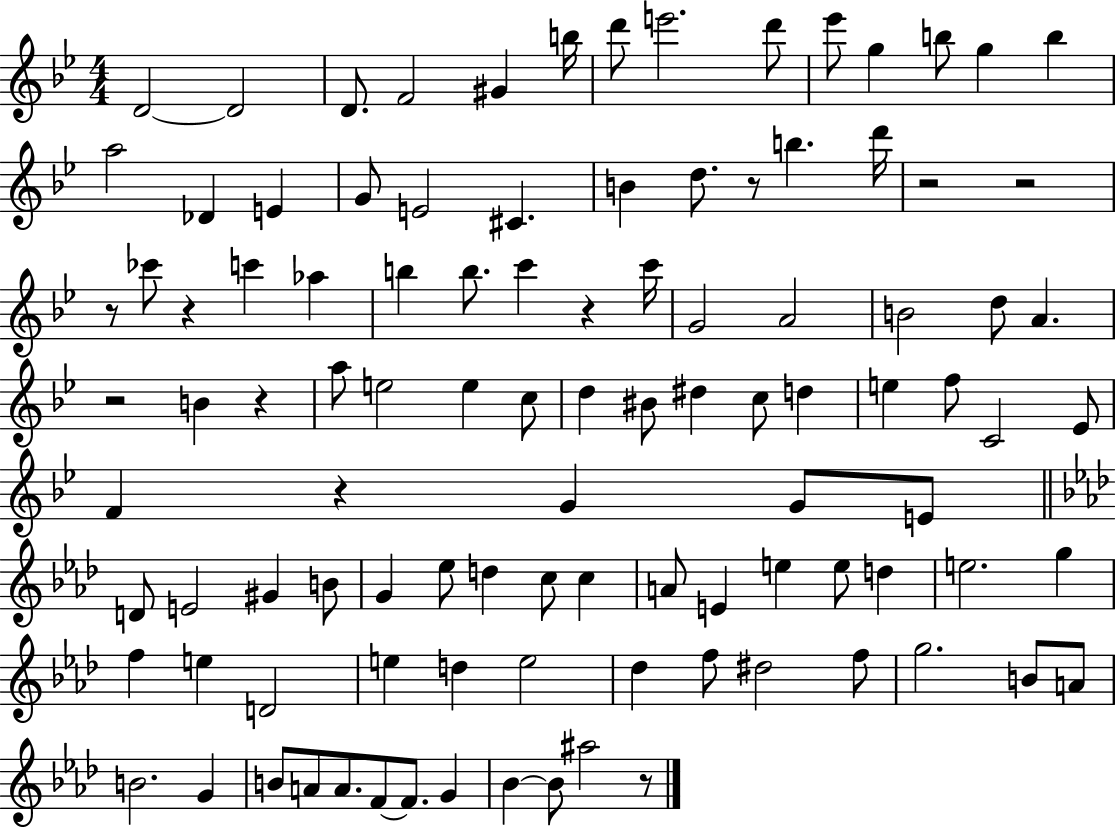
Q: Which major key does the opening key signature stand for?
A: Bb major